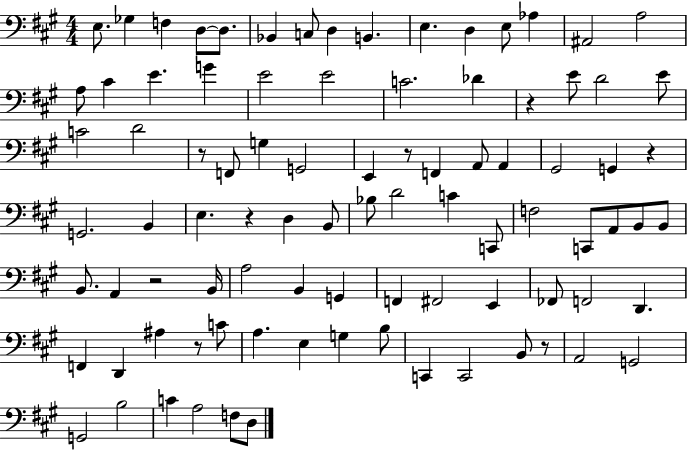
E3/e. Gb3/q F3/q D3/e D3/e. Bb2/q C3/e D3/q B2/q. E3/q. D3/q E3/e Ab3/q A#2/h A3/h A3/e C#4/q E4/q. G4/q E4/h E4/h C4/h. Db4/q R/q E4/e D4/h E4/e C4/h D4/h R/e F2/e G3/q G2/h E2/q R/e F2/q A2/e A2/q G#2/h G2/q R/q G2/h. B2/q E3/q. R/q D3/q B2/e Bb3/e D4/h C4/q C2/e F3/h C2/e A2/e B2/e B2/e B2/e. A2/q R/h B2/s A3/h B2/q G2/q F2/q F#2/h E2/q Fb2/e F2/h D2/q. F2/q D2/q A#3/q R/e C4/e A3/q. E3/q G3/q B3/e C2/q C2/h B2/e R/e A2/h G2/h G2/h B3/h C4/q A3/h F3/e D3/e